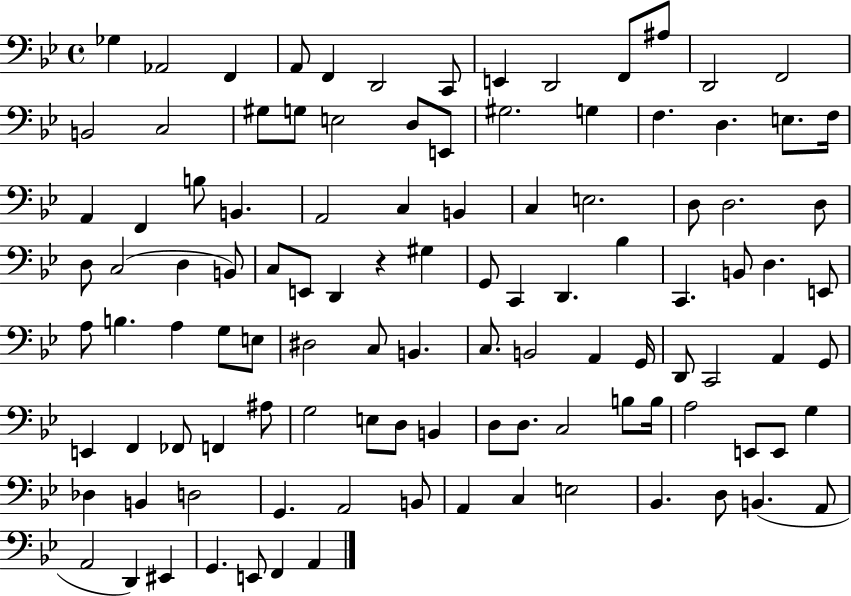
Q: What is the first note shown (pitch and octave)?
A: Gb3